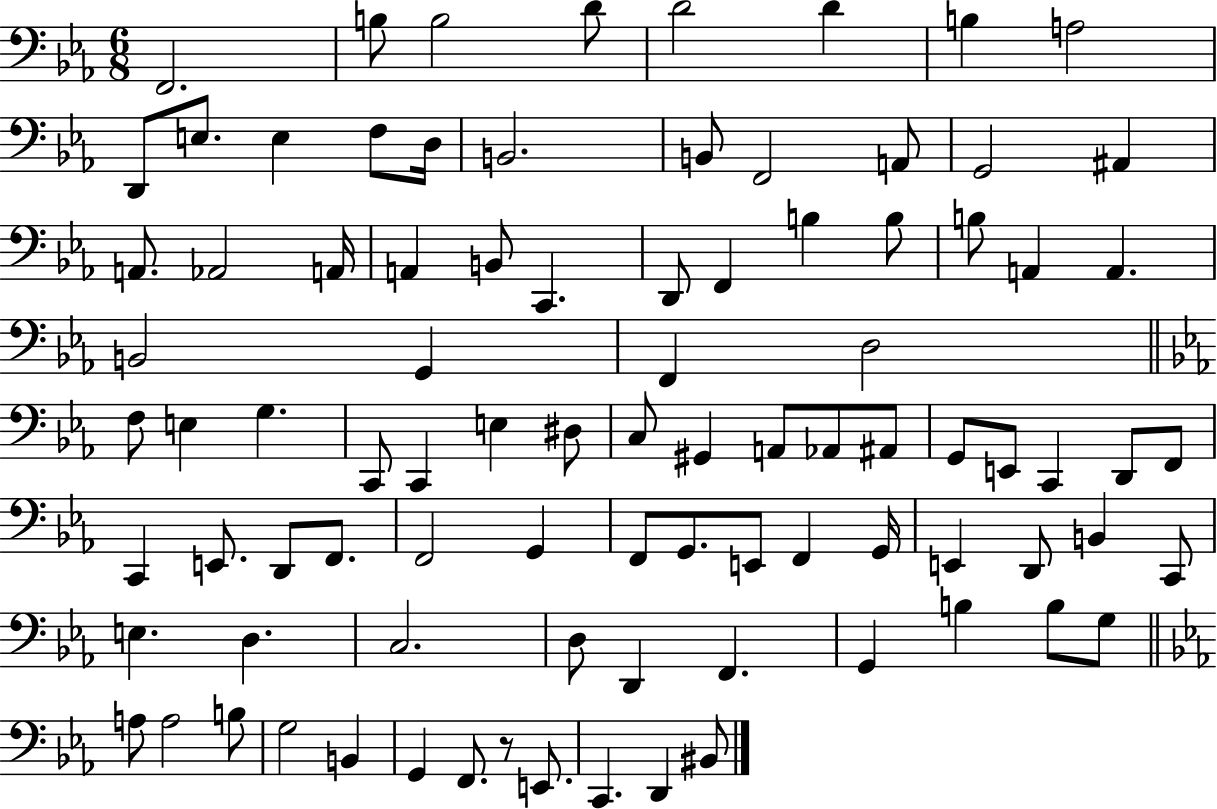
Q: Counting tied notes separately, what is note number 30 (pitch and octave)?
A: B3